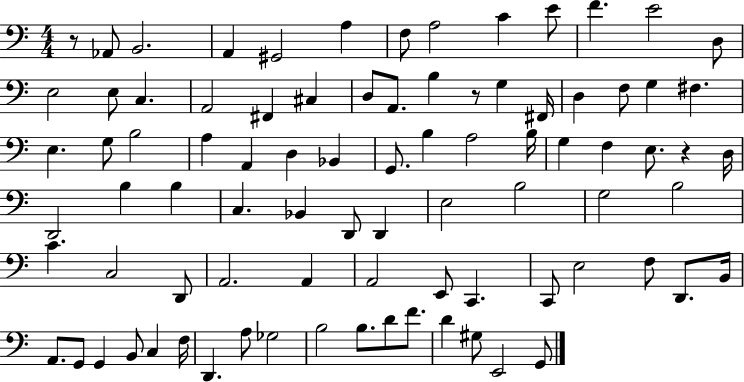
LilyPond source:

{
  \clef bass
  \numericTimeSignature
  \time 4/4
  \key c \major
  r8 aes,8 b,2. | a,4 gis,2 a4 | f8 a2 c'4 e'8 | f'4. e'2 d8 | \break e2 e8 c4. | a,2 fis,4 cis4 | d8 a,8. b4 r8 g4 fis,16 | d4 f8 g4 fis4. | \break e4. g8 b2 | a4 a,4 d4 bes,4 | g,8. b4 a2 b16 | g4 f4 e8. r4 d16 | \break d,2 b4 b4 | c4. bes,4 d,8 d,4 | e2 b2 | g2 b2 | \break c'4. c2 d,8 | a,2. a,4 | a,2 e,8 c,4. | c,8 e2 f8 d,8. b,16 | \break a,8. g,8 g,4 b,8 c4 f16 | d,4. a8 ges2 | b2 b8. d'8 f'8. | d'4 gis8 e,2 g,8 | \break \bar "|."
}